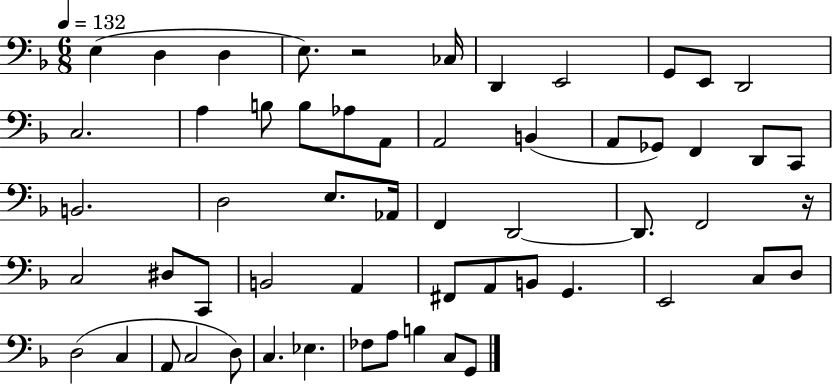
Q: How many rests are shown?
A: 2